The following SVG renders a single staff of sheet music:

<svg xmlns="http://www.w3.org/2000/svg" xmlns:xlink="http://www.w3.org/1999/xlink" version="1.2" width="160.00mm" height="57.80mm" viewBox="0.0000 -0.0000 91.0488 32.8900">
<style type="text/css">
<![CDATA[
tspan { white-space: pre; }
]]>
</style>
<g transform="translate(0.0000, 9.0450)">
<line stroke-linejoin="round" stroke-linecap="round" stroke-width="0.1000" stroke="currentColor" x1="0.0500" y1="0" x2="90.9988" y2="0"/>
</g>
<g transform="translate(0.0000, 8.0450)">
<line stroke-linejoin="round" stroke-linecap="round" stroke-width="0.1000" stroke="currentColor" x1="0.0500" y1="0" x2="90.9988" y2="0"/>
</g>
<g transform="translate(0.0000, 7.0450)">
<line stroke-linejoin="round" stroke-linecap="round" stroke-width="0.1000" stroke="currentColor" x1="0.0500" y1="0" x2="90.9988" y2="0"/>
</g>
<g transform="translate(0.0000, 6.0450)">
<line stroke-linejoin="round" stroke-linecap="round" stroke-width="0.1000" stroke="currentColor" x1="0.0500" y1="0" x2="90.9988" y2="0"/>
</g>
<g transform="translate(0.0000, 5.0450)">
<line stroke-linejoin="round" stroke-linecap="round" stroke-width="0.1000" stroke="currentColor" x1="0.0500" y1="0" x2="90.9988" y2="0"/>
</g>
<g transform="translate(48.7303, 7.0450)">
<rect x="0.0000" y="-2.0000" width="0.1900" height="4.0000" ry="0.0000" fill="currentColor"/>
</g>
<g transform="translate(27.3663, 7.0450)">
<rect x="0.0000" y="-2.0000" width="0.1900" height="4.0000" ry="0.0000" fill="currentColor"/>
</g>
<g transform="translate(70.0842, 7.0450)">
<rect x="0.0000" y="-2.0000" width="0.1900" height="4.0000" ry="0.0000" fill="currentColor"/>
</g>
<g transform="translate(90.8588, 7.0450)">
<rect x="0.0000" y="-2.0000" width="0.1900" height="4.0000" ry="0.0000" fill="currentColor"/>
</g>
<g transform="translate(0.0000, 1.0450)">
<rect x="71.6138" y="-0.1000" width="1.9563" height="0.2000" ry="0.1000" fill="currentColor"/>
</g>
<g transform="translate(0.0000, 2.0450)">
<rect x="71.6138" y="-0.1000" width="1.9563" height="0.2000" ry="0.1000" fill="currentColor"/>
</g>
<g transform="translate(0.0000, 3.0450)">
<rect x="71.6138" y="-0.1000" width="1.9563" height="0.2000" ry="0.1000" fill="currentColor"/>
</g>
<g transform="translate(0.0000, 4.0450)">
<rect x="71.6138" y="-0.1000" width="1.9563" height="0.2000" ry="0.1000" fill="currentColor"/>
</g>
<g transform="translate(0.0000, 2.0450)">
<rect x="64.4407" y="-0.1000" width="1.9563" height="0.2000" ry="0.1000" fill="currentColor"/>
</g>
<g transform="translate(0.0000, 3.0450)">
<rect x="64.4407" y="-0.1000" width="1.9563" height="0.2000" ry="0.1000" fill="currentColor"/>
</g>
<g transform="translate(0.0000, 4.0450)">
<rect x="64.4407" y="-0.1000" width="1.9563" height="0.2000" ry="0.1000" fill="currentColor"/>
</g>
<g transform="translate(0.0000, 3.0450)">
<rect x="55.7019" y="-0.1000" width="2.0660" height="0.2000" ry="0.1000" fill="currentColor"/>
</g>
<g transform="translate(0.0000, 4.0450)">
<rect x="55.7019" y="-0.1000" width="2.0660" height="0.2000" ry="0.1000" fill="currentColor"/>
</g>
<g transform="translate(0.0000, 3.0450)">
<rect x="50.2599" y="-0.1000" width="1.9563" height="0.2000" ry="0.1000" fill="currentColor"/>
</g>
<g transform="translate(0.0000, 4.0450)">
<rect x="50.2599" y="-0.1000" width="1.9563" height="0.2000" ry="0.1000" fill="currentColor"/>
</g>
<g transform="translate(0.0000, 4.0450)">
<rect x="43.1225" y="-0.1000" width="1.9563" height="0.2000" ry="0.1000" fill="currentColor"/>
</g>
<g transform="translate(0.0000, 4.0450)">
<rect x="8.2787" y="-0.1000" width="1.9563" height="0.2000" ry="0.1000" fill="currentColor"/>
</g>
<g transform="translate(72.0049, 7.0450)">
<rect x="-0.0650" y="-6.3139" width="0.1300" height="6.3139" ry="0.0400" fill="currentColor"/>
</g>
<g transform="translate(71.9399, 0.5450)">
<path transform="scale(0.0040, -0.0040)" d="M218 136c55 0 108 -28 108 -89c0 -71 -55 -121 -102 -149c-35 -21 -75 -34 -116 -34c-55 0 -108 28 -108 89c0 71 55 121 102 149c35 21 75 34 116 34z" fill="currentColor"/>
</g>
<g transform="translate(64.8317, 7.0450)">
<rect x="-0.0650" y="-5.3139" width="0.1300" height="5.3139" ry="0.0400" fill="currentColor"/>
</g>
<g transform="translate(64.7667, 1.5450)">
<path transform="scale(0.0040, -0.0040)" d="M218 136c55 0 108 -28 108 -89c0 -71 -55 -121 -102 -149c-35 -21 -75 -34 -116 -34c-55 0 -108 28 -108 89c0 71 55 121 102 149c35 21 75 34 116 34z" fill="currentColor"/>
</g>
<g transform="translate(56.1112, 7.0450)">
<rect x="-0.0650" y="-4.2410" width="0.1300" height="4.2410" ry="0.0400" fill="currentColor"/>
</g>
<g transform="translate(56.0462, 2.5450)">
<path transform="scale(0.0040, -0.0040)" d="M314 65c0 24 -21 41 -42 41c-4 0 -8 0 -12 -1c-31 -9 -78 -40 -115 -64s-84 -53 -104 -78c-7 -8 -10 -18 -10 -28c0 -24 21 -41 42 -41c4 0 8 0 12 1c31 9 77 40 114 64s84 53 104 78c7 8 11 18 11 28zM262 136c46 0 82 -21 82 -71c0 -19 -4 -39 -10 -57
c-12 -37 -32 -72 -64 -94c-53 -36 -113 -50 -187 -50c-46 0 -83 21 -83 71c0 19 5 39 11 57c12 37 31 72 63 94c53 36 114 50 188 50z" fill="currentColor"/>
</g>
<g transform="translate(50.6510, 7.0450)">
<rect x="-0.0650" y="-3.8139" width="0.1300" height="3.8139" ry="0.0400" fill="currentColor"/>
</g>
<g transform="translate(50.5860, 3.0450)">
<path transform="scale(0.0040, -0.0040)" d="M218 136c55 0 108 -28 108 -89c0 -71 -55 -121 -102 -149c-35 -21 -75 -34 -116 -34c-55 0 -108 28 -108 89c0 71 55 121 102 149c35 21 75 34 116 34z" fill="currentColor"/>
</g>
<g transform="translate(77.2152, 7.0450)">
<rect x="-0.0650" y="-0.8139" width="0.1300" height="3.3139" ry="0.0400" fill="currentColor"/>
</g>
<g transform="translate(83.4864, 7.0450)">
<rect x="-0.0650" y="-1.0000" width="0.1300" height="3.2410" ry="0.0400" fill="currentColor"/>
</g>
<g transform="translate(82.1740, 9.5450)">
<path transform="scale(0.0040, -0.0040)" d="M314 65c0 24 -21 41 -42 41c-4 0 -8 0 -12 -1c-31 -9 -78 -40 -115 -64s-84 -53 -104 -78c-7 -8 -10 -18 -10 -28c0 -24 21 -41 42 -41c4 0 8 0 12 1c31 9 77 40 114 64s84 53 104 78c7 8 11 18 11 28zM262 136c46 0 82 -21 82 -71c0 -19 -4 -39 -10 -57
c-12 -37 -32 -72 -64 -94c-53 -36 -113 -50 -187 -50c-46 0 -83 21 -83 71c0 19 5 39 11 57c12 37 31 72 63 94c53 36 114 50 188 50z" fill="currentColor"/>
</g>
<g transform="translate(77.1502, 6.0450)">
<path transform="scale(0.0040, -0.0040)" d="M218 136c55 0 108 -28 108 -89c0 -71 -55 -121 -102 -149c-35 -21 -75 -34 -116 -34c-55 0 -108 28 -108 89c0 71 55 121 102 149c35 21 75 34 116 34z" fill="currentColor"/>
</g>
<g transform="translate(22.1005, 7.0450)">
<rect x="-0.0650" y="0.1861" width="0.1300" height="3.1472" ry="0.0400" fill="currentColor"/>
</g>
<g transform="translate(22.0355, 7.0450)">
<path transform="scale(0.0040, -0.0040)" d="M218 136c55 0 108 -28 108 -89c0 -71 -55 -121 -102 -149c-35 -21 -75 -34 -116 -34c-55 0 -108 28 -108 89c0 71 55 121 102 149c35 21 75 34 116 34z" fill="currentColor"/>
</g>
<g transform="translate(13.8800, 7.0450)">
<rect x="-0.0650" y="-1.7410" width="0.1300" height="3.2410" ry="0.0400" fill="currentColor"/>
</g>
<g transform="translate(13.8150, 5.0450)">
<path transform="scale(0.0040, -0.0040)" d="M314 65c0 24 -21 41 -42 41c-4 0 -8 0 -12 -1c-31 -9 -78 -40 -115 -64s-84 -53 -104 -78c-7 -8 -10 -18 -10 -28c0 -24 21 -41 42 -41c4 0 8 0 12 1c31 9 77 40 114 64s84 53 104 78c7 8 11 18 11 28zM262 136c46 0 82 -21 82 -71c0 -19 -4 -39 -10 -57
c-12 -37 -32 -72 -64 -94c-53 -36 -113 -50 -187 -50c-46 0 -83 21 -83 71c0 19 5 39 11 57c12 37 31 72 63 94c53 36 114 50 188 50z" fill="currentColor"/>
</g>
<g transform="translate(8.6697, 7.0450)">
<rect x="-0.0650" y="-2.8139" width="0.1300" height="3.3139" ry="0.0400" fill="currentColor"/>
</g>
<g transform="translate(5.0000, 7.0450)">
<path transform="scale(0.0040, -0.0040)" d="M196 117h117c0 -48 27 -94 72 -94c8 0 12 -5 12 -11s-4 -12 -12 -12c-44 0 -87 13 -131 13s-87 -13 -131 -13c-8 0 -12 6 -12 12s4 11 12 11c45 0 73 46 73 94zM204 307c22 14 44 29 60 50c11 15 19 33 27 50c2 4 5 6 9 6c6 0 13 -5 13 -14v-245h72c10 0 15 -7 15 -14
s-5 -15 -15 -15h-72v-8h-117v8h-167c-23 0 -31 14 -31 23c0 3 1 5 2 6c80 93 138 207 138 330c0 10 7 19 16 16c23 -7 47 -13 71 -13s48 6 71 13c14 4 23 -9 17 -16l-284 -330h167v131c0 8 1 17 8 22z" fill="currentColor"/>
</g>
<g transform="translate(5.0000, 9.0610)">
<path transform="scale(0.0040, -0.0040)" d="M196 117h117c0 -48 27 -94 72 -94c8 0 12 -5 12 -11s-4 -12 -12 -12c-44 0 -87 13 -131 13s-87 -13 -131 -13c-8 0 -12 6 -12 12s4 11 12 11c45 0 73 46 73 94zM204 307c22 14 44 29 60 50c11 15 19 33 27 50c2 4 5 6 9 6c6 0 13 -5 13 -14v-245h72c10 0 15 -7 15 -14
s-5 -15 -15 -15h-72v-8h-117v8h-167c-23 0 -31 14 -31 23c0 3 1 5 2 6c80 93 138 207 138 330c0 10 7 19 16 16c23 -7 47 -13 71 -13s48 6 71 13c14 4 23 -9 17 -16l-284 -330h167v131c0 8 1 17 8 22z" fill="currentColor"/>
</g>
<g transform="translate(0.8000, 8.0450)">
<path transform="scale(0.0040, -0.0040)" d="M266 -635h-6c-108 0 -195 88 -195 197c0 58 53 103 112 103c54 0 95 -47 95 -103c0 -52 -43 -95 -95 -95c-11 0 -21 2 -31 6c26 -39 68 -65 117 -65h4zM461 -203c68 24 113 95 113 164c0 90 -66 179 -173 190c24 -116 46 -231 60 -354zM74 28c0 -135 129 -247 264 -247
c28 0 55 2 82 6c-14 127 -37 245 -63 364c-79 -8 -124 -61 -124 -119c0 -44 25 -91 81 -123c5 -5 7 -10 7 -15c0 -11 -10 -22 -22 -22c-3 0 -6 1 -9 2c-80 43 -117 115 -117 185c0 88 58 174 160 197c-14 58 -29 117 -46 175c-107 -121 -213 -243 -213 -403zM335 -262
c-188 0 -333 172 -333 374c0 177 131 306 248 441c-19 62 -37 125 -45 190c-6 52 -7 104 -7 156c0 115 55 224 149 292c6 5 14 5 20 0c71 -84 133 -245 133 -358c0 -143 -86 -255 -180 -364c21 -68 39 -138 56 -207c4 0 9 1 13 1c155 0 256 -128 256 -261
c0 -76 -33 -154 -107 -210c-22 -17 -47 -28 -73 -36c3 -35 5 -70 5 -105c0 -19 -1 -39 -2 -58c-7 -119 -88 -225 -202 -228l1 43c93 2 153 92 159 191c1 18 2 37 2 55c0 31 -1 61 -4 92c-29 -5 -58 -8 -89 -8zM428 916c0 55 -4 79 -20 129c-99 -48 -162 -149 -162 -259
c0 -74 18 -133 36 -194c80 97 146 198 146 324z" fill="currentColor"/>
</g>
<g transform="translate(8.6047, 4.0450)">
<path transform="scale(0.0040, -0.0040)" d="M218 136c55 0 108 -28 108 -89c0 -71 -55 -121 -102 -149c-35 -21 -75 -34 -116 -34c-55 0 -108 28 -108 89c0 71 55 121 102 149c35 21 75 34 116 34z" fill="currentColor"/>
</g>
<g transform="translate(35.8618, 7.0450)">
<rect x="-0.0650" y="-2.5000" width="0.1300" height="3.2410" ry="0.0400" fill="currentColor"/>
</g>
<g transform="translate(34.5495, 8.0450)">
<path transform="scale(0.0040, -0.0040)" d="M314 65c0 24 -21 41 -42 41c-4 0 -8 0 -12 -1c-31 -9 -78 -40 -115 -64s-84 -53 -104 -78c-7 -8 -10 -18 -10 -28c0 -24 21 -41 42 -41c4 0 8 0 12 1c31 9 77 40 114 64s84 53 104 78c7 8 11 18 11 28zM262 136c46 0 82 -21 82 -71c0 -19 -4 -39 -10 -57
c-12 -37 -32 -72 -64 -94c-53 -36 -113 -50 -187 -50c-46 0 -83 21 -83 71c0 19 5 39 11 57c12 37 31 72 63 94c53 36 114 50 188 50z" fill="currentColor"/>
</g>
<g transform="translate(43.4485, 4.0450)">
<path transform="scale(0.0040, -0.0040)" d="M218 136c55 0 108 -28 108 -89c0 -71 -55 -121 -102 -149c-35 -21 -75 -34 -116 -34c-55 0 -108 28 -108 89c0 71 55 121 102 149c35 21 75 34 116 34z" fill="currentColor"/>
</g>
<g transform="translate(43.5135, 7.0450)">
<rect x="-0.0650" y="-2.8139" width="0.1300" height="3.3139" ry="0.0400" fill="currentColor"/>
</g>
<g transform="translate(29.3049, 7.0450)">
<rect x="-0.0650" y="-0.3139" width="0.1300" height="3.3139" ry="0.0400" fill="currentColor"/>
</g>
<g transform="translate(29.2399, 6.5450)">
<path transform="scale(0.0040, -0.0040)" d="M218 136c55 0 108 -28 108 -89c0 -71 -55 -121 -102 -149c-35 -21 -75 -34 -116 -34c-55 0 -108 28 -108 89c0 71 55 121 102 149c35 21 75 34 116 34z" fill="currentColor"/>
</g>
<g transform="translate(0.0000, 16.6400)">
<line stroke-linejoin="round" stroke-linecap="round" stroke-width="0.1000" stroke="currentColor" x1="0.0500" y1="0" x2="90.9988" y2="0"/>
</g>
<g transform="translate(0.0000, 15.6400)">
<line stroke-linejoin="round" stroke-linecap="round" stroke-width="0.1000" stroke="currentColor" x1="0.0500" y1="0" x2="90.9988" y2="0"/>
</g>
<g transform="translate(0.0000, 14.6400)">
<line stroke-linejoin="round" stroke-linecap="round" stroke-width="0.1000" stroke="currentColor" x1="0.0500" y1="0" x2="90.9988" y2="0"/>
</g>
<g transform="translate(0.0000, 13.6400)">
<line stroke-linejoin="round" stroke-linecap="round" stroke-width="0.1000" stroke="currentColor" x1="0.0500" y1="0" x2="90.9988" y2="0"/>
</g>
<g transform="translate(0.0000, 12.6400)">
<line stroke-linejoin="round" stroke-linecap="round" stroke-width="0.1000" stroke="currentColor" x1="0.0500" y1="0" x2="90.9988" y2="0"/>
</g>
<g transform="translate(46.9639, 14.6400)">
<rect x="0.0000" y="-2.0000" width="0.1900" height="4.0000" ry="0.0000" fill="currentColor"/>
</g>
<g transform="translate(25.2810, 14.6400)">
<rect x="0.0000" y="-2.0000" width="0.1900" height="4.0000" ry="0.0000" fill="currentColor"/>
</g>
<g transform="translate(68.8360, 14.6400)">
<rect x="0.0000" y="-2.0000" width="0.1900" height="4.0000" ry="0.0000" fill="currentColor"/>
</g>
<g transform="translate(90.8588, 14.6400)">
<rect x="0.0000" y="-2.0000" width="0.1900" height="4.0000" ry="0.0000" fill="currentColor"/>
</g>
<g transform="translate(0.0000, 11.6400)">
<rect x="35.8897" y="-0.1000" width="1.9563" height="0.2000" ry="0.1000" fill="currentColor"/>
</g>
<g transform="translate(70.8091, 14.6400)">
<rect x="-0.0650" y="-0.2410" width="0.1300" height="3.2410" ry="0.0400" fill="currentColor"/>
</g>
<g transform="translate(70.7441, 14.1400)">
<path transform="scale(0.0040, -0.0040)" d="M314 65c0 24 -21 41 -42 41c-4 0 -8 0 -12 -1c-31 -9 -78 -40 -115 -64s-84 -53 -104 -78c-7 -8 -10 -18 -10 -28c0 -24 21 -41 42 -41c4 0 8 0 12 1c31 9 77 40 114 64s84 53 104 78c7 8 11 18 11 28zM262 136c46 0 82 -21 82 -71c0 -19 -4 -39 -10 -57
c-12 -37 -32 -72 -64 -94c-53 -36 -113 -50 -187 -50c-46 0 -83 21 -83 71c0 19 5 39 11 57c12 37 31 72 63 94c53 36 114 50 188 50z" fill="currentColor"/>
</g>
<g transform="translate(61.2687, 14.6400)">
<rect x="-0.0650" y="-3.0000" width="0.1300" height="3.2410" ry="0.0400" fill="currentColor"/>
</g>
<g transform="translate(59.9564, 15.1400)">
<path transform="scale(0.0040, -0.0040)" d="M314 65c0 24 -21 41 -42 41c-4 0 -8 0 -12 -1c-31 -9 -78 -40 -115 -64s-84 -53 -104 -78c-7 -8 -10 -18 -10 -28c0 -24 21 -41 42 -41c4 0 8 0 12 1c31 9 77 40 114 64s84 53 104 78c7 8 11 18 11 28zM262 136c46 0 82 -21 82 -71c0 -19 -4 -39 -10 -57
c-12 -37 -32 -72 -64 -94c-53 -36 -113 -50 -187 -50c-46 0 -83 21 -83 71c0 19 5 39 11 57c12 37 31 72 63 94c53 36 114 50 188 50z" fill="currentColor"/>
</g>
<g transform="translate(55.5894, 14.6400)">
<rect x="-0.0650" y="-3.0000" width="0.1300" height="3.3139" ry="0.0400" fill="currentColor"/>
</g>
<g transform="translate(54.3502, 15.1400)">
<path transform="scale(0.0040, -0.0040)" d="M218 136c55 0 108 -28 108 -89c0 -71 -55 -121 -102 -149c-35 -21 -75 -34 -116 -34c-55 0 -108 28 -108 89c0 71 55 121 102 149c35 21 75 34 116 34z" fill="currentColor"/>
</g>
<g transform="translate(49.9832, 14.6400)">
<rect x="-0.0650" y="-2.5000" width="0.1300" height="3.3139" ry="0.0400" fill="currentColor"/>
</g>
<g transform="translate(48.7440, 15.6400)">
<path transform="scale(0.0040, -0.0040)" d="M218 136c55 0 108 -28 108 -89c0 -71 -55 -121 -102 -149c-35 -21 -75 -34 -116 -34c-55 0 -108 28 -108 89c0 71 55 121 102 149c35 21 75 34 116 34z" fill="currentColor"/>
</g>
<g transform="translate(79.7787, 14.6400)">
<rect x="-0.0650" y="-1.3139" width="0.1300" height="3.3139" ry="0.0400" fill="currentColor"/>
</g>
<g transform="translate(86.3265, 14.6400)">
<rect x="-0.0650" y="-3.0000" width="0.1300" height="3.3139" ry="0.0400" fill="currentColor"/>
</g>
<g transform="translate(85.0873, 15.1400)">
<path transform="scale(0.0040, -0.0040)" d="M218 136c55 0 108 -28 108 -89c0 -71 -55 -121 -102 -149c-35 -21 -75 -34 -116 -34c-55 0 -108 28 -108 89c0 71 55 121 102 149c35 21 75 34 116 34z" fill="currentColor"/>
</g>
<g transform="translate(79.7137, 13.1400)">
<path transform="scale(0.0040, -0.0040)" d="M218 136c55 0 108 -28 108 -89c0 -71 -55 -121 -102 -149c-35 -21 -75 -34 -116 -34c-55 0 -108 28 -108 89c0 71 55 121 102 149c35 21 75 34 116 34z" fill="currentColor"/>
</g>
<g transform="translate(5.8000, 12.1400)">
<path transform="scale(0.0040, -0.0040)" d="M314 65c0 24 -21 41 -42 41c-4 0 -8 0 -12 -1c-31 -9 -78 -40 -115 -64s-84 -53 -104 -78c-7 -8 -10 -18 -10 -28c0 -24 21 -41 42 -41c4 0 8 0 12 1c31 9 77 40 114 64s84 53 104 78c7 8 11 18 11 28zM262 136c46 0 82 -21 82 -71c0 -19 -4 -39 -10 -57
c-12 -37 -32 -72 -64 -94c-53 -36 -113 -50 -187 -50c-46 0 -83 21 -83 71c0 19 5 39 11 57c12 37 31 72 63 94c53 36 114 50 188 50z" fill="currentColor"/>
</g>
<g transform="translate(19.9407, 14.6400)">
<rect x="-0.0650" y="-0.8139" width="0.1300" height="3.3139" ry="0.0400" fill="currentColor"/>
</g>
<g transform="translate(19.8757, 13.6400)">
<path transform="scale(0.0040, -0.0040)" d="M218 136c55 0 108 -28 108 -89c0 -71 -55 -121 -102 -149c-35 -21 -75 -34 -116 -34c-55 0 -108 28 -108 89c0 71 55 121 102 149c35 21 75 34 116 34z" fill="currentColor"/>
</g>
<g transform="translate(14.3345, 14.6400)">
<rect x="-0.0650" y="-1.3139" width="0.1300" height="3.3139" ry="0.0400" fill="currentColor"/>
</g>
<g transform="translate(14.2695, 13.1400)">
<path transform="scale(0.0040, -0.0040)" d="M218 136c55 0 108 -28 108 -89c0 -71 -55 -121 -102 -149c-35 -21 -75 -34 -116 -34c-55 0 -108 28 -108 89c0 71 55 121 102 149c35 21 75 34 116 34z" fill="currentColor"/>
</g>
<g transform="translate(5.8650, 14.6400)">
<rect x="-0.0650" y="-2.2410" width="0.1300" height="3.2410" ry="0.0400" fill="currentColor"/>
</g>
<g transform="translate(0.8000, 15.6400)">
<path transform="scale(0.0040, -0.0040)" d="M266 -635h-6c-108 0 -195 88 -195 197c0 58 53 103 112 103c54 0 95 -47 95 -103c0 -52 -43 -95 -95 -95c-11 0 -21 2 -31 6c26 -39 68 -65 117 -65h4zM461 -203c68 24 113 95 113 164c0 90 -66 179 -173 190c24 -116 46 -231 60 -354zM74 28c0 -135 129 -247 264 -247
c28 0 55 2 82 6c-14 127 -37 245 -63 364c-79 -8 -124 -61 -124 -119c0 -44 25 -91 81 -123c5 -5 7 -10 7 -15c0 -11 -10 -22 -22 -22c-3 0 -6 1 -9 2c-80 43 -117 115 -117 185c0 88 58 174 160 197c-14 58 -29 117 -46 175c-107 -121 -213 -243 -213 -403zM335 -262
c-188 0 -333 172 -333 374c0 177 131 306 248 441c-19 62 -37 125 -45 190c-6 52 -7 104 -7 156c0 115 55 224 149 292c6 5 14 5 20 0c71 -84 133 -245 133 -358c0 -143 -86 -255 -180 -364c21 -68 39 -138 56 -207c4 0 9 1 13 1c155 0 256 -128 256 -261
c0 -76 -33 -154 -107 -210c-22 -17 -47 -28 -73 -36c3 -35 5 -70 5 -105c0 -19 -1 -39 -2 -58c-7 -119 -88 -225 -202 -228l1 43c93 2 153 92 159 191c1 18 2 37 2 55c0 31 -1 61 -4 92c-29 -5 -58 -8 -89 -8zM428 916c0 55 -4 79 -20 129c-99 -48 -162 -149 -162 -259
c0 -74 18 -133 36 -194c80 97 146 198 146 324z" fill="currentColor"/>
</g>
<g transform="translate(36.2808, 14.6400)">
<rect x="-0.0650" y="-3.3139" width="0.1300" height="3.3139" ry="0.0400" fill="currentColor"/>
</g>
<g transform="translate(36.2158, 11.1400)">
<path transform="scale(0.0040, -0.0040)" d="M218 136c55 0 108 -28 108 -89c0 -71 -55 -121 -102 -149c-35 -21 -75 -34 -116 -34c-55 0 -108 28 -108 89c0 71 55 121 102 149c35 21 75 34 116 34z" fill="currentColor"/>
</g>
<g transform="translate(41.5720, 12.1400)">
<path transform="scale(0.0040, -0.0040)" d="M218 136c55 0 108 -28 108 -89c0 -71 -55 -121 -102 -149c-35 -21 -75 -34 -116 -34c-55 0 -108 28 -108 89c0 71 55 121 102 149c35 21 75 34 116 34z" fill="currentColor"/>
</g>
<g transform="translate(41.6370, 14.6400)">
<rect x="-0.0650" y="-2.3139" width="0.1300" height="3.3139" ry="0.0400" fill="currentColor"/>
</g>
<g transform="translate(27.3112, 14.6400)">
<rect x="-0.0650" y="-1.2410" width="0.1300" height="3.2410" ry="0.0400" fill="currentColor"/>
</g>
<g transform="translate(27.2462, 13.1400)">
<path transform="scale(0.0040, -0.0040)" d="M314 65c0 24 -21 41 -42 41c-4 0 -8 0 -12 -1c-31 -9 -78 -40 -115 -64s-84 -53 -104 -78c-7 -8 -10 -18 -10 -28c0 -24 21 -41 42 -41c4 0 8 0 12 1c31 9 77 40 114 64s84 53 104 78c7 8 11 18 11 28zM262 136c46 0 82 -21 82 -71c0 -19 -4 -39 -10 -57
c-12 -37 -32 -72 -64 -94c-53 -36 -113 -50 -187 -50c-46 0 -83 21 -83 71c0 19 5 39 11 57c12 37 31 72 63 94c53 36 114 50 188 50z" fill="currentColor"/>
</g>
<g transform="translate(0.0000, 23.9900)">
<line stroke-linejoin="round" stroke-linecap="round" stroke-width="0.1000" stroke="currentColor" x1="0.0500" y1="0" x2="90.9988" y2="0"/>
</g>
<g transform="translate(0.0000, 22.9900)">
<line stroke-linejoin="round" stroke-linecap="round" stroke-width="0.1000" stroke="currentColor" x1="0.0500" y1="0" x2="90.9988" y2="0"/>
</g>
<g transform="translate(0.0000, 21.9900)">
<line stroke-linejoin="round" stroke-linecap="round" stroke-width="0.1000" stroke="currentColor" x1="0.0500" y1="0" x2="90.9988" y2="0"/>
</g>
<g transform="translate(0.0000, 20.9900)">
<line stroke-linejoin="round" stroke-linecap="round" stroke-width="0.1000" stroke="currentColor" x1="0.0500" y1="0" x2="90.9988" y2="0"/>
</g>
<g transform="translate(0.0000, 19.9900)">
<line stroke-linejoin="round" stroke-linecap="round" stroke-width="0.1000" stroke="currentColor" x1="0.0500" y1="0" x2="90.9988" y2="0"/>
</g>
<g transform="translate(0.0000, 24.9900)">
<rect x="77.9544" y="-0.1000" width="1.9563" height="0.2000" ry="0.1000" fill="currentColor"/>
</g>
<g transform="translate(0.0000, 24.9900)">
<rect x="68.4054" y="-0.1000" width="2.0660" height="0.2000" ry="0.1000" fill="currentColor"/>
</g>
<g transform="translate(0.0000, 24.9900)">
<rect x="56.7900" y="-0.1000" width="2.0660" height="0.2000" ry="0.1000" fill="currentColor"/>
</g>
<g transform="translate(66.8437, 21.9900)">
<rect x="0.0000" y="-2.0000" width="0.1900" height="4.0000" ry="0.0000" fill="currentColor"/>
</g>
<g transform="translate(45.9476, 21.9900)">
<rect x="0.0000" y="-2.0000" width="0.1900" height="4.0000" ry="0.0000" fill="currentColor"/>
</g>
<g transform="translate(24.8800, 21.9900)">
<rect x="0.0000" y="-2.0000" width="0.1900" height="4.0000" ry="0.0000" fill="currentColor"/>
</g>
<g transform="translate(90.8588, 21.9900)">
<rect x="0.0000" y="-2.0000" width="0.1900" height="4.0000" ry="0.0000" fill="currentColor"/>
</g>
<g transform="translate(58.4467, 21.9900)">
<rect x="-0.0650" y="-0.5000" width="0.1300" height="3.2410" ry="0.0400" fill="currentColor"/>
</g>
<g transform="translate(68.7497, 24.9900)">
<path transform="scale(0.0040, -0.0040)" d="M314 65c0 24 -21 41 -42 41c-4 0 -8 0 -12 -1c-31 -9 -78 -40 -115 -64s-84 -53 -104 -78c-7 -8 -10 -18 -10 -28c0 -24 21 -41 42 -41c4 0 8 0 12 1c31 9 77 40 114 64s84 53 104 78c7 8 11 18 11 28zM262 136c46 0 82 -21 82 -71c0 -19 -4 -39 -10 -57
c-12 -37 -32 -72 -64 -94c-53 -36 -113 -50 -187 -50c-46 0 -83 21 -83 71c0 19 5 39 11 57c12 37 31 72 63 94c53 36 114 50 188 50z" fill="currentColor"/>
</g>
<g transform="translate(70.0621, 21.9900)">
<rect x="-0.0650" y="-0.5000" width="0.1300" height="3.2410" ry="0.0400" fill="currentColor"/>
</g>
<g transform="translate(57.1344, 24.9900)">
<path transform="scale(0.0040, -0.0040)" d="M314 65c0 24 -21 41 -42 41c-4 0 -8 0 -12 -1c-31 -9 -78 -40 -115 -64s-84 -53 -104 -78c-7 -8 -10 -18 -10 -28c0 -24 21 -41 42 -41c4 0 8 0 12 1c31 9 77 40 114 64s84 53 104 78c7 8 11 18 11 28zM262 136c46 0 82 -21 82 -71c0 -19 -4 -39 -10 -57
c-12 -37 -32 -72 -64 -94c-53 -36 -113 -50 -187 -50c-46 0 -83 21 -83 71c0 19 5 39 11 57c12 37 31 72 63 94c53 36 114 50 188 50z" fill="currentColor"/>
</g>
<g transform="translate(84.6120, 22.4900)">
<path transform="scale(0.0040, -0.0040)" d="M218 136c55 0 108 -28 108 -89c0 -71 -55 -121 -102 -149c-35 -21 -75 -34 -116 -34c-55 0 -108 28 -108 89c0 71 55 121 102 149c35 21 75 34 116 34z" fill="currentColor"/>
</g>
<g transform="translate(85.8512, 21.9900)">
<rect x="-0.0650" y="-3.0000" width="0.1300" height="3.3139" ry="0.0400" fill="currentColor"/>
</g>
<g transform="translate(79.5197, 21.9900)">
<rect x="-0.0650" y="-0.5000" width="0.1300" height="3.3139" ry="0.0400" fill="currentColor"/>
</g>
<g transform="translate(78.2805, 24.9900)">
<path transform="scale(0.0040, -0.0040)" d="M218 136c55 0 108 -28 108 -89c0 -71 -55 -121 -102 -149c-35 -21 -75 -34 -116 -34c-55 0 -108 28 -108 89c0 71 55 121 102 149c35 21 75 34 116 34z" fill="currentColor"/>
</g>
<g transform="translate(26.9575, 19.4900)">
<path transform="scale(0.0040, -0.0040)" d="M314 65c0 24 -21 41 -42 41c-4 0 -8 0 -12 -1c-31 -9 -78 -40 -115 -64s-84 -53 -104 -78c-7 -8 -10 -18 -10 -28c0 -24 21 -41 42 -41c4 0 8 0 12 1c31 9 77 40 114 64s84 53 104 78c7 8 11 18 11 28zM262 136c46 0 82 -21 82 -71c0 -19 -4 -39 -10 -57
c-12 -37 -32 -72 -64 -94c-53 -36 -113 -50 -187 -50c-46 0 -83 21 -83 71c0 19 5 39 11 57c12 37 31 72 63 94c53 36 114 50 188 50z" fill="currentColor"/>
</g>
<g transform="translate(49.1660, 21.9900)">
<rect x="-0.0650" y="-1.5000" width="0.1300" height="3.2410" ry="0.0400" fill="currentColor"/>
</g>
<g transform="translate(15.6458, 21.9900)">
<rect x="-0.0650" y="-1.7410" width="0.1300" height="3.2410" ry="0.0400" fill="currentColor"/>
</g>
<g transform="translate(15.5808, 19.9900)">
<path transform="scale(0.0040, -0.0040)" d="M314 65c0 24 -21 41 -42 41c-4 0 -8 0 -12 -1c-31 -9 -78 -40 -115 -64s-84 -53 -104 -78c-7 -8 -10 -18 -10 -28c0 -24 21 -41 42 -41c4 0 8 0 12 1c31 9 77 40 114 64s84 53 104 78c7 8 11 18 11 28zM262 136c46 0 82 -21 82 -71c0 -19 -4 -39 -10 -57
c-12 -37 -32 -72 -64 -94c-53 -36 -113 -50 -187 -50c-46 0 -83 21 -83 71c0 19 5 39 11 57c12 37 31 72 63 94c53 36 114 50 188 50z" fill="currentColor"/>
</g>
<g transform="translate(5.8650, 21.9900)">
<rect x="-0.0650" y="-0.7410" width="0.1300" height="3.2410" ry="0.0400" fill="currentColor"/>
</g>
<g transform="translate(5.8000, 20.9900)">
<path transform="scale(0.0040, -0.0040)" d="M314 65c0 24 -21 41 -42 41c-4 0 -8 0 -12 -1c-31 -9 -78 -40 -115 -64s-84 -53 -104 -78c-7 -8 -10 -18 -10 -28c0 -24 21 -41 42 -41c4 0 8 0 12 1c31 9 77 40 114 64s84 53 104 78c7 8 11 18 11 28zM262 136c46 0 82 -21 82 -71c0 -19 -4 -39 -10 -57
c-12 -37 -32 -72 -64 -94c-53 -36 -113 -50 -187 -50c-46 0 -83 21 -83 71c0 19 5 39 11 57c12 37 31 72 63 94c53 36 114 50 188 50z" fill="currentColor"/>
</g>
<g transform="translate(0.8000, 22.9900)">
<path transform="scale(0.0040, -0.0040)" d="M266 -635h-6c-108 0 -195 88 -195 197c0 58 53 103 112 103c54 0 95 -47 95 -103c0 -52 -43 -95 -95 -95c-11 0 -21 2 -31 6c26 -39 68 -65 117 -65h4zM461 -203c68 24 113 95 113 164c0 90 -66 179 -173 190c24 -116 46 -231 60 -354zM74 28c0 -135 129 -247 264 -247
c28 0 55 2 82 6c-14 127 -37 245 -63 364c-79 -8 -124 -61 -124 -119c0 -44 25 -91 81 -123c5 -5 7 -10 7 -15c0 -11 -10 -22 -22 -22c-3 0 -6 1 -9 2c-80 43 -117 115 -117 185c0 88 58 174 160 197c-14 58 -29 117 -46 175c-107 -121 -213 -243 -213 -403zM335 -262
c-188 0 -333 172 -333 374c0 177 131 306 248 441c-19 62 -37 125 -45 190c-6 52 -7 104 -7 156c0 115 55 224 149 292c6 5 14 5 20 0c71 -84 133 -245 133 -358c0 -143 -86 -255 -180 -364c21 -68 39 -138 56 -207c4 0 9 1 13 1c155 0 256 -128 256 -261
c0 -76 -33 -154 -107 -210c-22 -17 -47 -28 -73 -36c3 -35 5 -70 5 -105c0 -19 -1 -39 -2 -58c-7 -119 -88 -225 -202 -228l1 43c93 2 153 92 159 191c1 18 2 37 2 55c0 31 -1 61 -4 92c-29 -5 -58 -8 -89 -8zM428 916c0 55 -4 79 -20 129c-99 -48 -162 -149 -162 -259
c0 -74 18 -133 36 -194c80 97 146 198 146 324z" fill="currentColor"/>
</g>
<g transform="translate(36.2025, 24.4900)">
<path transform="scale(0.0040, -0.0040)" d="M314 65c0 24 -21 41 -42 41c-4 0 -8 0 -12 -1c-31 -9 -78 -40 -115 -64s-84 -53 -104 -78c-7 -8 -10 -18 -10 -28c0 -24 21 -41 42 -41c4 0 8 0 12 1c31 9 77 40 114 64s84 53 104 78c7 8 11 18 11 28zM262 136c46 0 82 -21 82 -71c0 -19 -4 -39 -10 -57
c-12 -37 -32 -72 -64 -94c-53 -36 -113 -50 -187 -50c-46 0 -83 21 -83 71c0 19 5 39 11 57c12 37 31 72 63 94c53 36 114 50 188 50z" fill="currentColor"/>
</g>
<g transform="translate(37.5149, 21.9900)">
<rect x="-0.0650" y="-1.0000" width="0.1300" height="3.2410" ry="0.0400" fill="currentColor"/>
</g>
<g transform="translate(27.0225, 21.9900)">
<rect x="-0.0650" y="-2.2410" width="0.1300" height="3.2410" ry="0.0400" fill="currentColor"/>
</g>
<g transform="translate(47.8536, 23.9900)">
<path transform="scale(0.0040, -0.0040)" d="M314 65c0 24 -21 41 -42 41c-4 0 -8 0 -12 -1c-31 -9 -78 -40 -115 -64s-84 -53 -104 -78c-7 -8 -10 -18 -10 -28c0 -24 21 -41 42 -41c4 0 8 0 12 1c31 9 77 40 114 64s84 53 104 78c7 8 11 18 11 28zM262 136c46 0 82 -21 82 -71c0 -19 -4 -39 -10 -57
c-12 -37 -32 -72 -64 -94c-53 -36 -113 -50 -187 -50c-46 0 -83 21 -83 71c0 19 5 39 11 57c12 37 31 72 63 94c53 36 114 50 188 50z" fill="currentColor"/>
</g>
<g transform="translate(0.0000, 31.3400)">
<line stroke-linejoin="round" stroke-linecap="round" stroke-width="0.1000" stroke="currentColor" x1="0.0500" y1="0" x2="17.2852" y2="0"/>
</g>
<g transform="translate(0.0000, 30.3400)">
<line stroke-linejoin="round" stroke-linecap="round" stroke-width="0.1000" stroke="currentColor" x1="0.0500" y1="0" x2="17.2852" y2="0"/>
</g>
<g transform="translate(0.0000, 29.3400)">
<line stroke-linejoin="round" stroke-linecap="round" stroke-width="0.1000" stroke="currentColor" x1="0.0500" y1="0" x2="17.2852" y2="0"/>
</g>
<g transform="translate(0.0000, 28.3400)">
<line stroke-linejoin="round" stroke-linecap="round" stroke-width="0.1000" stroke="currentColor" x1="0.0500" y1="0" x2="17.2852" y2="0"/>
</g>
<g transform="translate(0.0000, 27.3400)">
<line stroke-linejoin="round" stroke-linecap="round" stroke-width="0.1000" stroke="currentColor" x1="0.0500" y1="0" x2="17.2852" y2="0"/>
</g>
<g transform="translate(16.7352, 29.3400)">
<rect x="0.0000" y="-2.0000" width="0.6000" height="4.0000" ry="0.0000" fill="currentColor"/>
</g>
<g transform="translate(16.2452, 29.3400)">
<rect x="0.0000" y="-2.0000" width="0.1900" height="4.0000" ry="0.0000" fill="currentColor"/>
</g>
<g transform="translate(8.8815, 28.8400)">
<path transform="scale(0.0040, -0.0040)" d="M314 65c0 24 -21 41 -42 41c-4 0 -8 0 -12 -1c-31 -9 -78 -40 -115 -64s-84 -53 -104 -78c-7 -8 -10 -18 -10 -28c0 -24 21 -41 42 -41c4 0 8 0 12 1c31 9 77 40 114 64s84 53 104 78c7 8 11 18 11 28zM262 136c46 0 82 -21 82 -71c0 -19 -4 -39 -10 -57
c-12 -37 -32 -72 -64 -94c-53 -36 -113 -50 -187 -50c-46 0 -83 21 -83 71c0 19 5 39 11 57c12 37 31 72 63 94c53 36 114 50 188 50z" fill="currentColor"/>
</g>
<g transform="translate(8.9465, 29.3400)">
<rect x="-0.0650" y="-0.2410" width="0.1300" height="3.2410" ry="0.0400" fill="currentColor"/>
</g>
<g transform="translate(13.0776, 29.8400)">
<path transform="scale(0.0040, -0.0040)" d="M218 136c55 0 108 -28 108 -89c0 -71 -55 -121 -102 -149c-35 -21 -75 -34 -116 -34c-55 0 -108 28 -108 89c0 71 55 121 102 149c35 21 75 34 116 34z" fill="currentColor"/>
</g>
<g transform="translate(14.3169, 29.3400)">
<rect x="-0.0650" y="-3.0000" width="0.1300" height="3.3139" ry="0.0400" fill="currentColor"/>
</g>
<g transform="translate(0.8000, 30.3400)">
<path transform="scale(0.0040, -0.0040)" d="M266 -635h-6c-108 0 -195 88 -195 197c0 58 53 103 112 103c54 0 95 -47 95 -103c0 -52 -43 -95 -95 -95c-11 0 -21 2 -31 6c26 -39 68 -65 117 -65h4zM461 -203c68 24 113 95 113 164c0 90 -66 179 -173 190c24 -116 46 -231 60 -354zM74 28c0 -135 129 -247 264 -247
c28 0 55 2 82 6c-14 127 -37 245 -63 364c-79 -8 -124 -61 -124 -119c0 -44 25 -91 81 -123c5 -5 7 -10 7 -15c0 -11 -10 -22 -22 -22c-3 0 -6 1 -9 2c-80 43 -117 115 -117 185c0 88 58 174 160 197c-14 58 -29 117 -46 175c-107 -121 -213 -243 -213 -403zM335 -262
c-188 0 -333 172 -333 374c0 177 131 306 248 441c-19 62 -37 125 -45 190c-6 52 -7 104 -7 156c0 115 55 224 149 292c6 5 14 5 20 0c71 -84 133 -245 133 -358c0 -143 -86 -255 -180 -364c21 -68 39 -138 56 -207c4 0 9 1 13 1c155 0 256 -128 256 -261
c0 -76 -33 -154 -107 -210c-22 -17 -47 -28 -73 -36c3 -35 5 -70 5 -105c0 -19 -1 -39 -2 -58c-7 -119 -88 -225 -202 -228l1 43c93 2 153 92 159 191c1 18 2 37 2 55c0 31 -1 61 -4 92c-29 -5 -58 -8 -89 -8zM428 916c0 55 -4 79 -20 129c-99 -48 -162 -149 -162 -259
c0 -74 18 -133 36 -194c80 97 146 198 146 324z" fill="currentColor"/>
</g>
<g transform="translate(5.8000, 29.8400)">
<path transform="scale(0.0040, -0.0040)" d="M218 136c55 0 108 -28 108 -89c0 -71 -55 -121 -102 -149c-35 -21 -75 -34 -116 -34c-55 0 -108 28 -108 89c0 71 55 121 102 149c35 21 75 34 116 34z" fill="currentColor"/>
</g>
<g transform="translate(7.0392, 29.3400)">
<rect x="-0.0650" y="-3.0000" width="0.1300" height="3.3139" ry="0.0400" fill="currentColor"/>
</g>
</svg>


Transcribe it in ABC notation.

X:1
T:
M:4/4
L:1/8
K:C
a2 f4 B2 | c2 G4 a2 | c'2 d'4 f'2 | a'2 d2 D4 |
g4 e2 d2 | e4 b2 g2 | G2 A2 A4 | c4 e2 A2 |
d4 f4 | g4 D4 | E4 C4 | C4 C2 A2 |
A2 c4 A2 |]